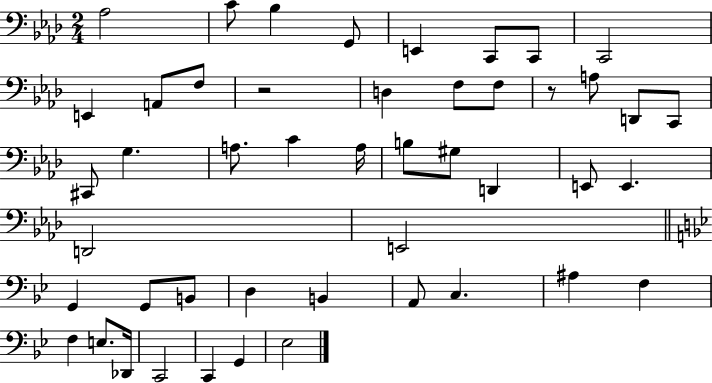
Ab3/h C4/e Bb3/q G2/e E2/q C2/e C2/e C2/h E2/q A2/e F3/e R/h D3/q F3/e F3/e R/e A3/e D2/e C2/e C#2/e G3/q. A3/e. C4/q A3/s B3/e G#3/e D2/q E2/e E2/q. D2/h E2/h G2/q G2/e B2/e D3/q B2/q A2/e C3/q. A#3/q F3/q F3/q E3/e. Db2/s C2/h C2/q G2/q Eb3/h